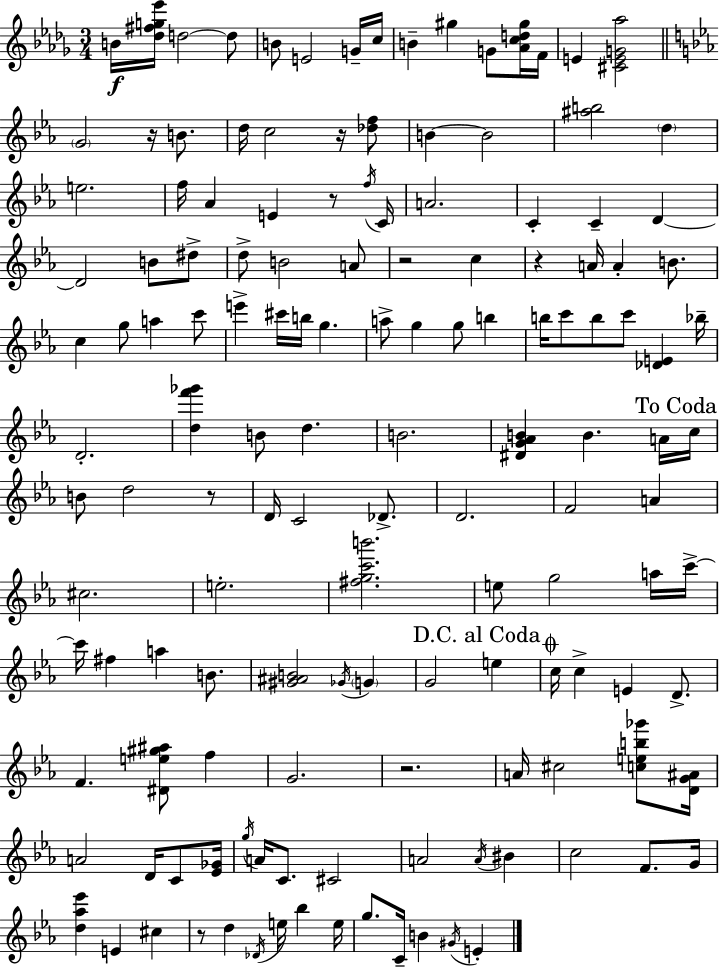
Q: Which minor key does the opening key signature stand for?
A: Bb minor